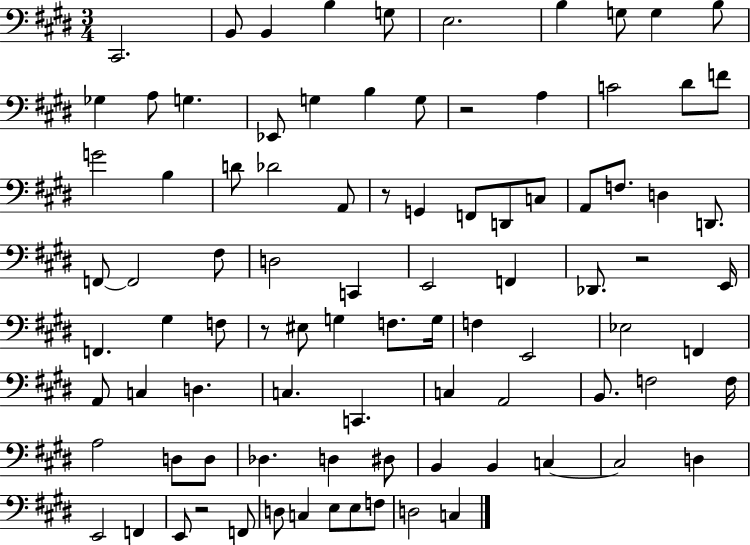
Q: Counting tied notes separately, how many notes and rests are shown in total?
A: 91